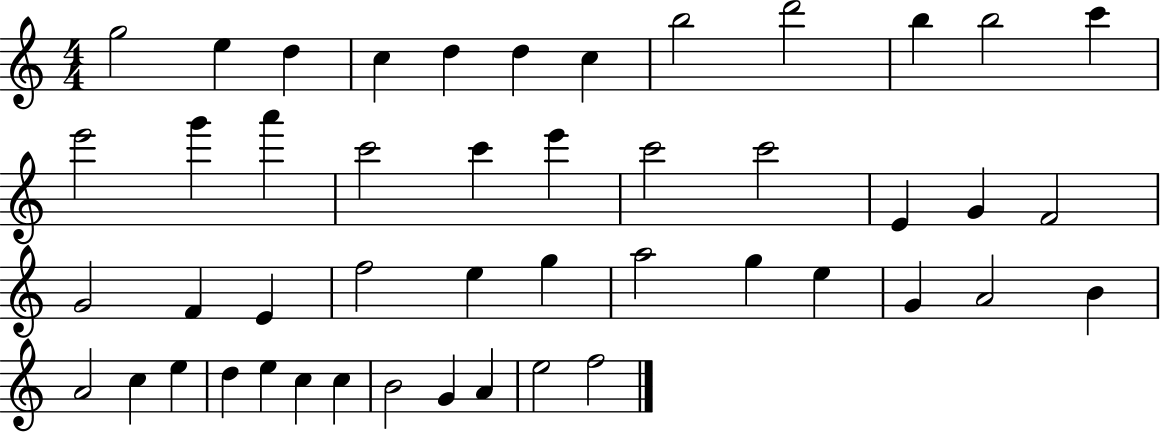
X:1
T:
M:4/4
L:1/8
K:C
g4 e2 d2 | c2 d2 d2 c2 | b4 d'4 | b2 b4 c'2 |
e'4 g'2 a'2 | c'4 c'2 e'2 | c'4 c'4 | E2 G2 F4 |
G4 F2 E2 | f4 e2 g2 | a4 g2 e2 | G2 A4 B2 |
A4 c2 e2 | d2 e2 c2 c2 | B4 G2 A2 | e4 f4 |]